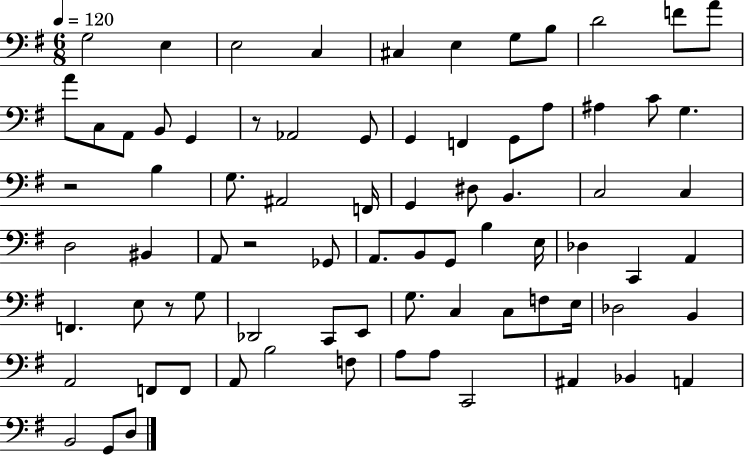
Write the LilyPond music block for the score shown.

{
  \clef bass
  \numericTimeSignature
  \time 6/8
  \key g \major
  \tempo 4 = 120
  g2 e4 | e2 c4 | cis4 e4 g8 b8 | d'2 f'8 a'8 | \break a'8 c8 a,8 b,8 g,4 | r8 aes,2 g,8 | g,4 f,4 g,8 a8 | ais4 c'8 g4. | \break r2 b4 | g8. ais,2 f,16 | g,4 dis8 b,4. | c2 c4 | \break d2 bis,4 | a,8 r2 ges,8 | a,8. b,8 g,8 b4 e16 | des4 c,4 a,4 | \break f,4. e8 r8 g8 | des,2 c,8 e,8 | g8. c4 c8 f8 e16 | des2 b,4 | \break a,2 f,8 f,8 | a,8 b2 f8 | a8 a8 c,2 | ais,4 bes,4 a,4 | \break b,2 g,8 d8 | \bar "|."
}